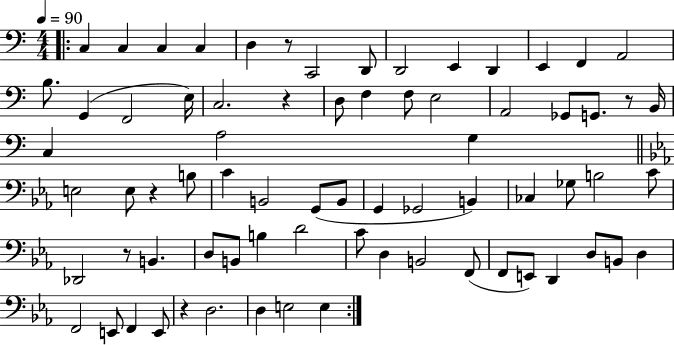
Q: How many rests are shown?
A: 6